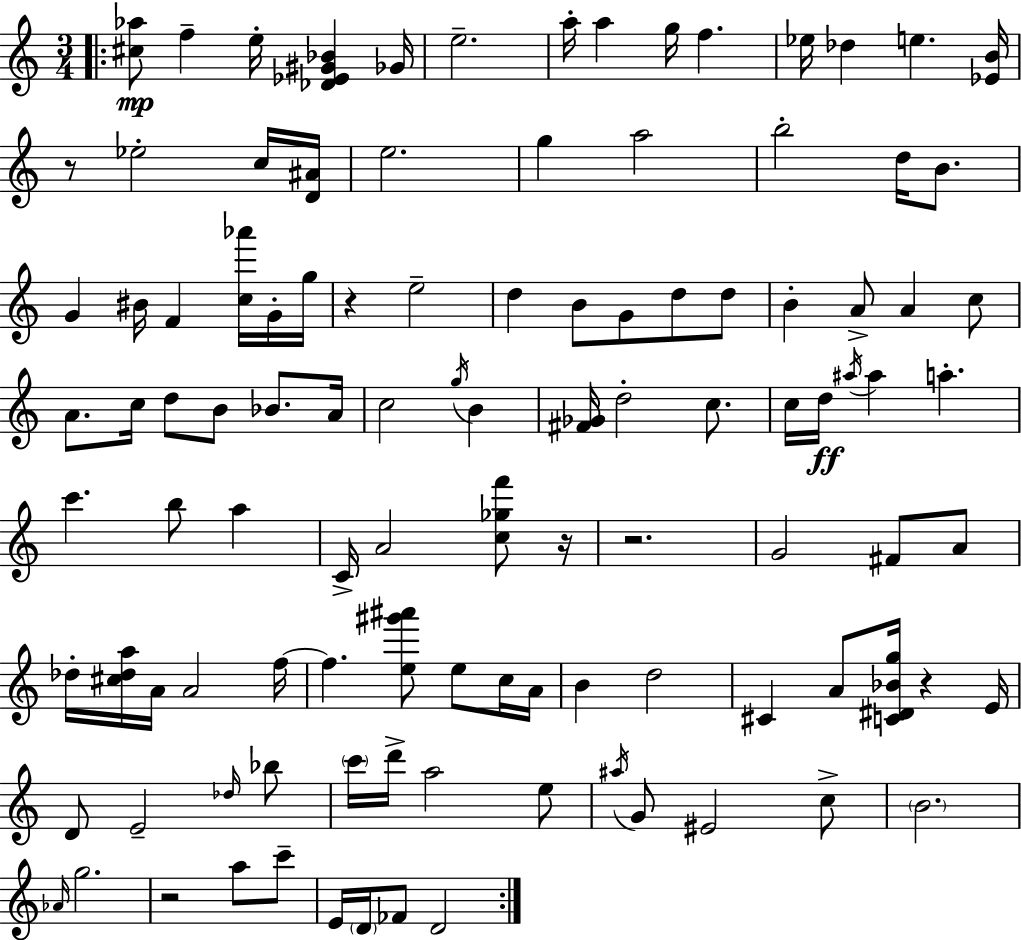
[C#5,Ab5]/e F5/q E5/s [Db4,Eb4,G#4,Bb4]/q Gb4/s E5/h. A5/s A5/q G5/s F5/q. Eb5/s Db5/q E5/q. [Eb4,B4]/s R/e Eb5/h C5/s [D4,A#4]/s E5/h. G5/q A5/h B5/h D5/s B4/e. G4/q B#4/s F4/q [C5,Ab6]/s G4/s G5/s R/q E5/h D5/q B4/e G4/e D5/e D5/e B4/q A4/e A4/q C5/e A4/e. C5/s D5/e B4/e Bb4/e. A4/s C5/h {G5/s} B4/q [F#4,Gb4]/s D5/h C5/e. C5/s D5/s {A#5/s} A#5/q A5/q. C6/q. B5/e A5/q C4/s A4/h [C5,Gb5,F6]/e R/s R/h. G4/h F#4/e A4/e Db5/s [C#5,Db5,A5]/s A4/s A4/h F5/s F5/q. [E5,G#6,A#6]/e E5/e C5/s A4/s B4/q D5/h C#4/q A4/e [C4,D#4,Bb4,G5]/s R/q E4/s D4/e E4/h {Db5/s} Bb5/e C6/s D6/s A5/h E5/e {A#5/s} G4/e E#4/h C5/e B4/h. {Ab4/s} G5/h. R/h A5/e C6/e E4/s D4/s Fb4/e D4/h